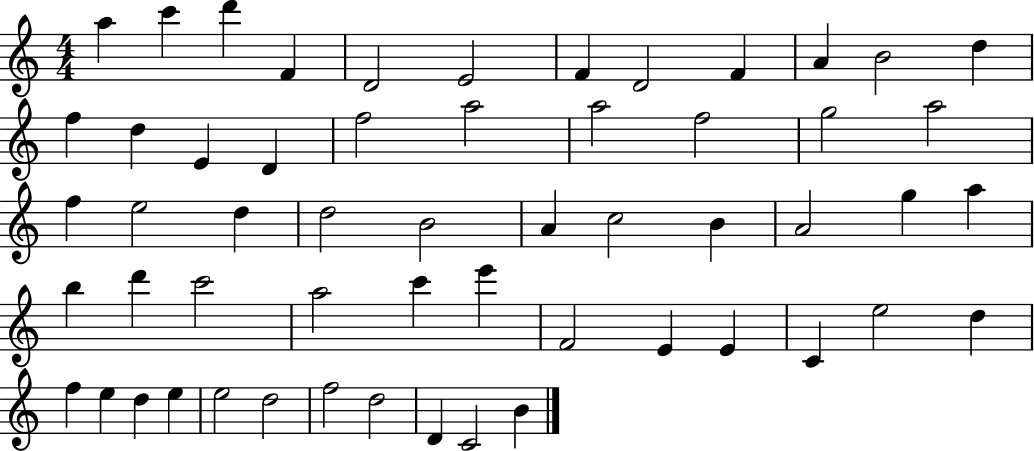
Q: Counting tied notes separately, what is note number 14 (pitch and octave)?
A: D5